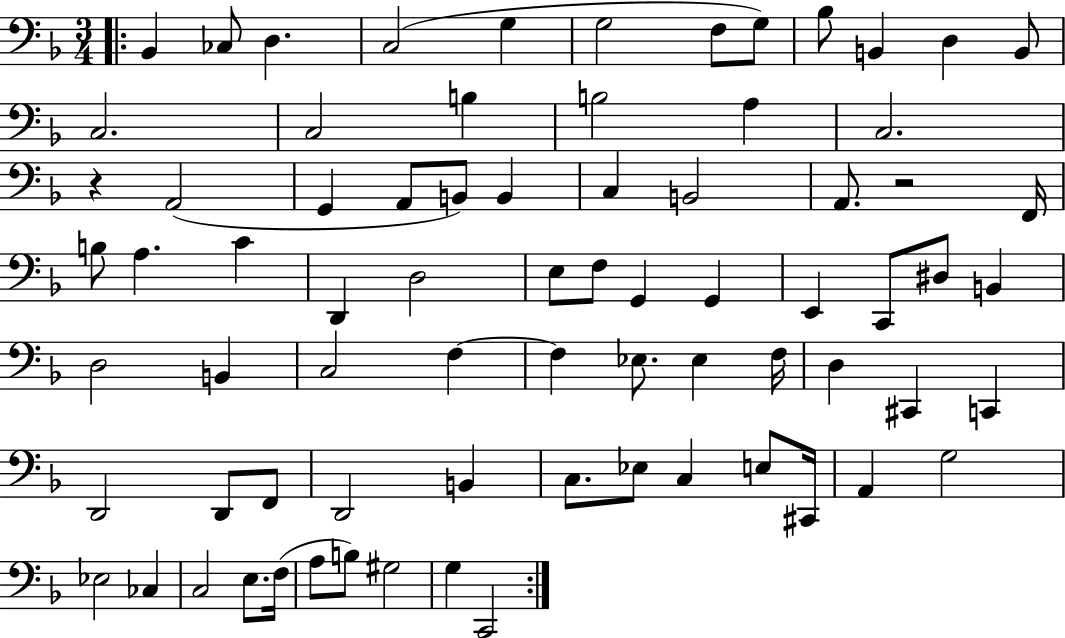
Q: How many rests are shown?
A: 2